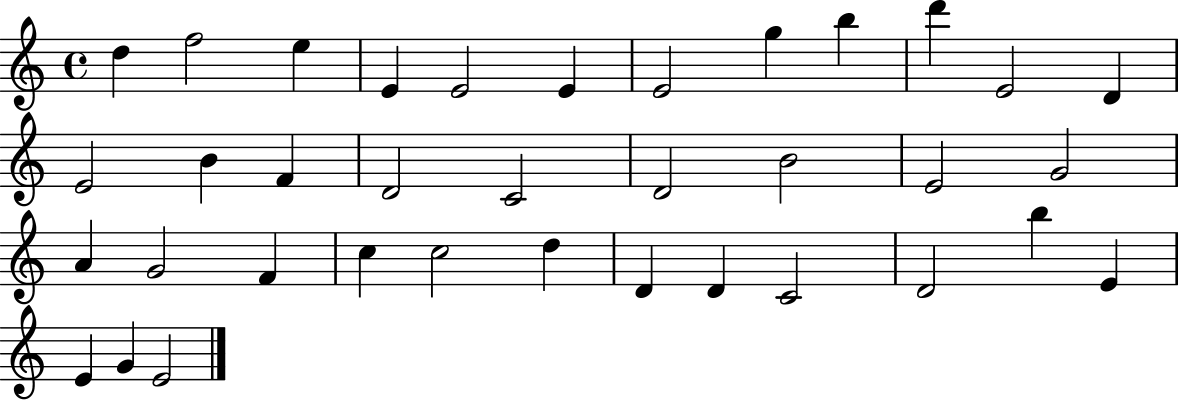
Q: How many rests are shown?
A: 0